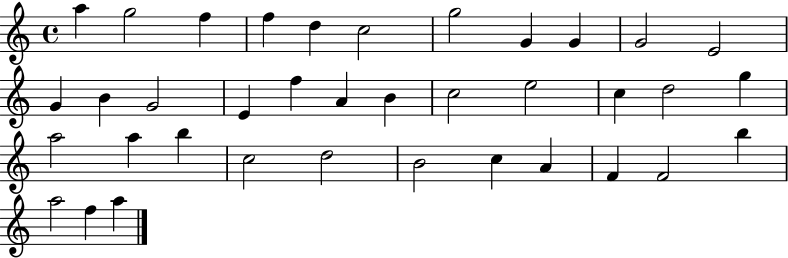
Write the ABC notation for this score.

X:1
T:
M:C
L:1/8
K:C
a2 g4 f2 | f2 d2 c4 | g4 G2 G2 | G4 E4 |
G2 B2 G4 | E2 f2 A2 B2 | c4 e4 | c2 d4 g2 |
a4 a2 b2 | c4 d4 | B4 c2 A2 | F2 F4 b2 |
a4 f2 a2 |]